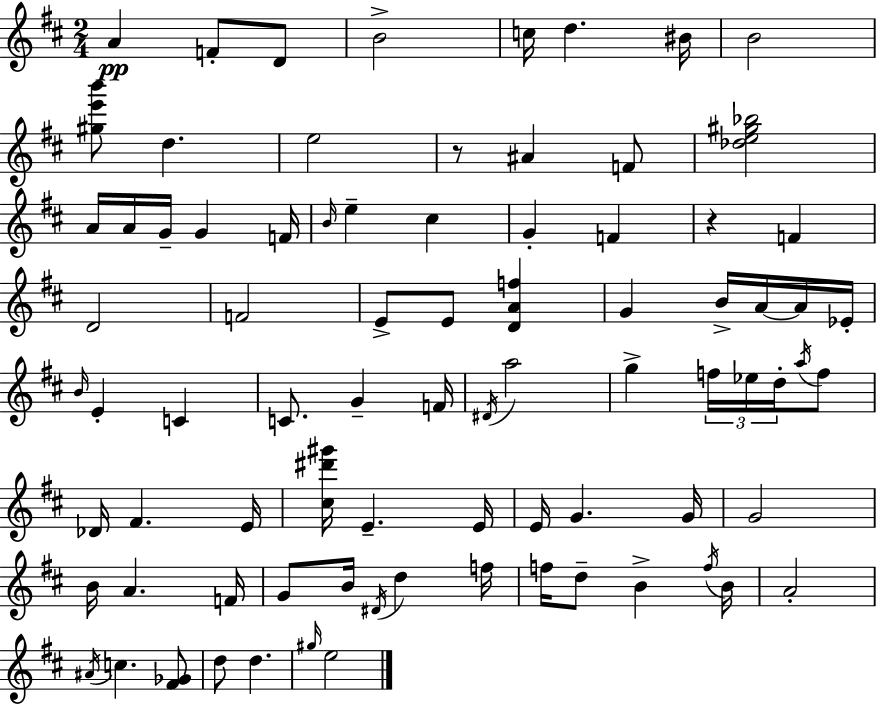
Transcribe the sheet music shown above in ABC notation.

X:1
T:
M:2/4
L:1/8
K:D
!pp!A2 .=F D | !accent!B4 | =c/2 d3 ^B/2 | B4 |
[^ge'b'] d3 | e4 | z ^A2 =F | [_de^g_b]4 |
A/2 A/2 !tenuto!G/2 G2 =F/2 | {B/2} !tenuto!e2 c2 | .G2 =F2 | z2 =F2 |
D4 | =F4 | !accent!E E [DA=f]2 | G2 !accent!B/2 A/2- A/2 ._E/2 |
{B/2} .E2 =C2 | =C3/2 !tenuto!G2 =F/2 | {/^D/2} a4 | !accent!g2 (3=f/2 _e/2 .d/2 {/a/2} =f |
_D/2 F3 E/2 | [c^d'^g']/2 !tenuto!E3 E/2 | E/2 G3 G/2 | G4 |
B/2 A3 =F/2 | G B/2 {/^D/2} =d2 =f/2 | =f/2 !tenuto!d !accent!B2 {/=f/2} B/2 | .A4 |
{/^A/2} =c3 [F_G] | d d3 | {^g/2} e4 |]